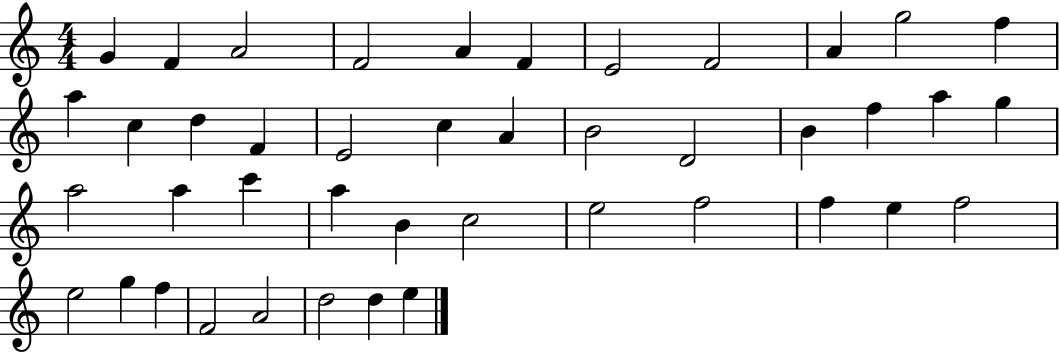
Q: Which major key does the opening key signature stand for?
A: C major